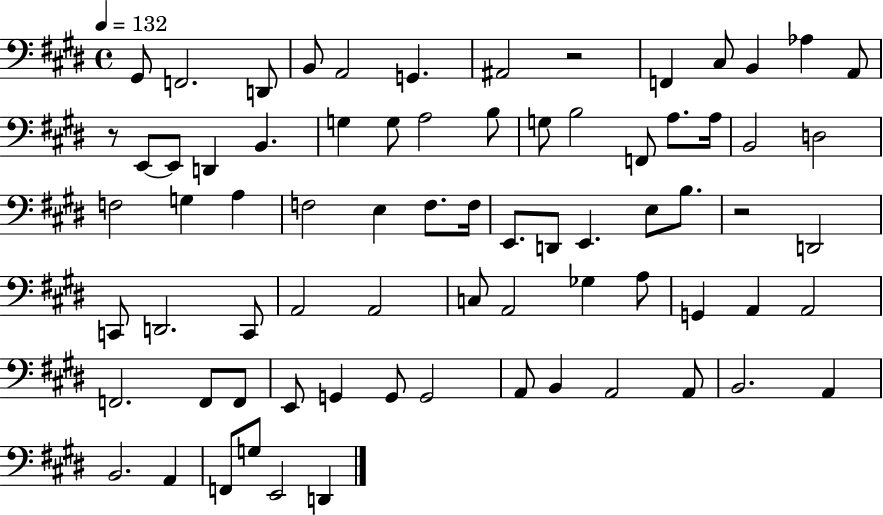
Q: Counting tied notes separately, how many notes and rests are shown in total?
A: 74